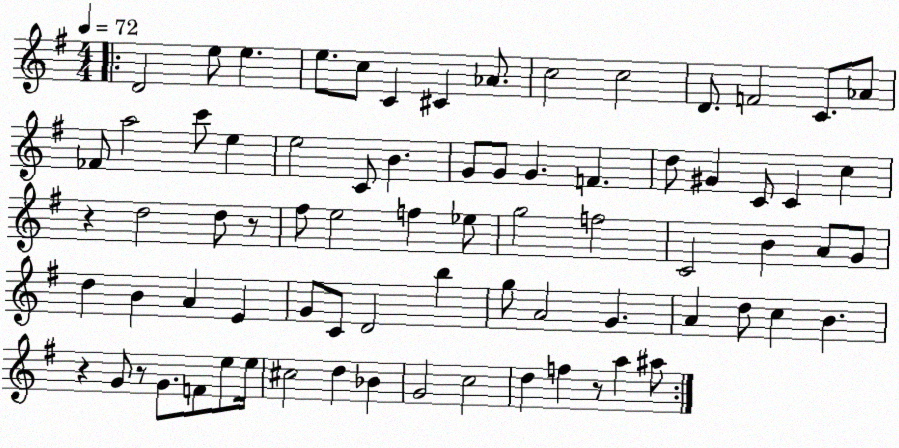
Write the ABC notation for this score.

X:1
T:
M:4/4
L:1/8
Q:1/4=72
K:G
|: D4 e e3 | e3/2 c C2 ^C2 _A3/2 | c4 c4 | D3/2 =F4 C3/2 _A |
_F a4 c' e2 | e4 C B3 | G G G3 =F3 | d ^G2 C C2 c2 |
z2 d4 d z | f e4 =f2 _e | g4 =f4 | C4 B2 A G |
d2 B2 A2 E2 | G C D4 b2 | g A4 G3 | A2 d c2 B3 |
z2 G z G3/2 =F e e/2 | ^c4 d2 _B2 | G4 c4 | d2 =f2 z a2 ^a :|